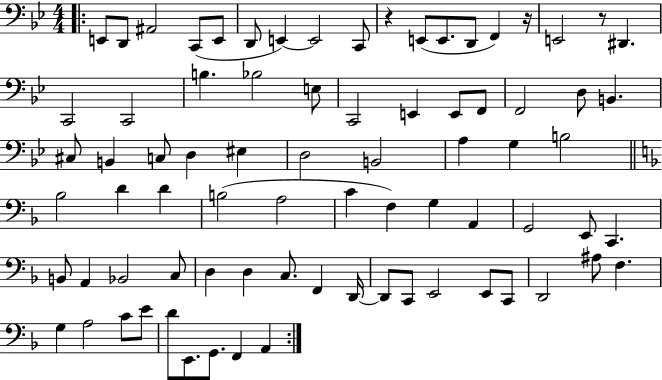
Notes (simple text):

E2/e D2/e A#2/h C2/e E2/e D2/e E2/q E2/h C2/e R/q E2/e E2/e. D2/e F2/q R/s E2/h R/e D#2/q. C2/h C2/h B3/q. Bb3/h E3/e C2/h E2/q E2/e F2/e F2/h D3/e B2/q. C#3/e B2/q C3/e D3/q E#3/q D3/h B2/h A3/q G3/q B3/h Bb3/h D4/q D4/q B3/h A3/h C4/q F3/q G3/q A2/q G2/h E2/e C2/q. B2/e A2/q Bb2/h C3/e D3/q D3/q C3/e. F2/q D2/s D2/e C2/e E2/h E2/e C2/e D2/h A#3/e F3/q. G3/q A3/h C4/e E4/e D4/e E2/e. G2/e. F2/q A2/q